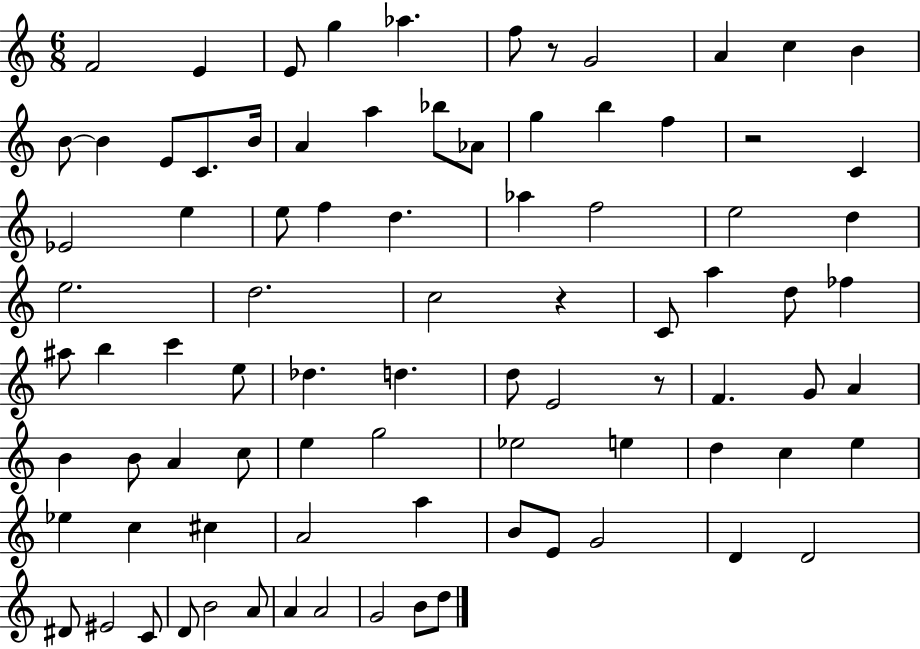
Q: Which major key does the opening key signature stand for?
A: C major